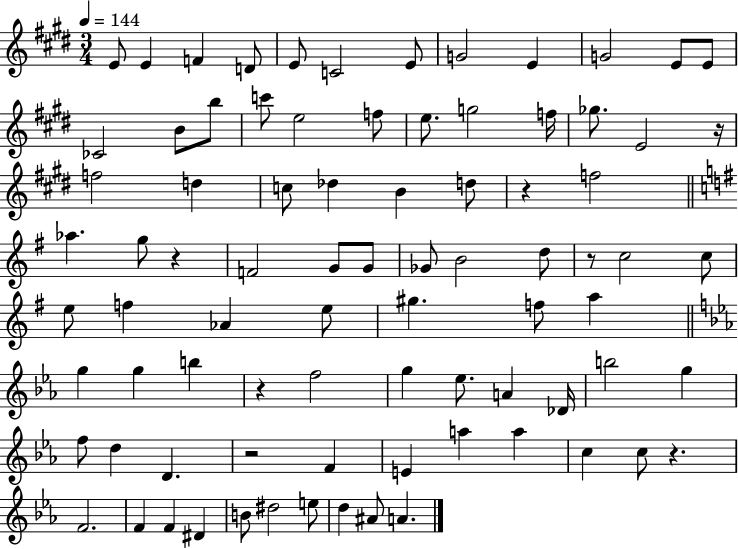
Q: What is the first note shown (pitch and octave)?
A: E4